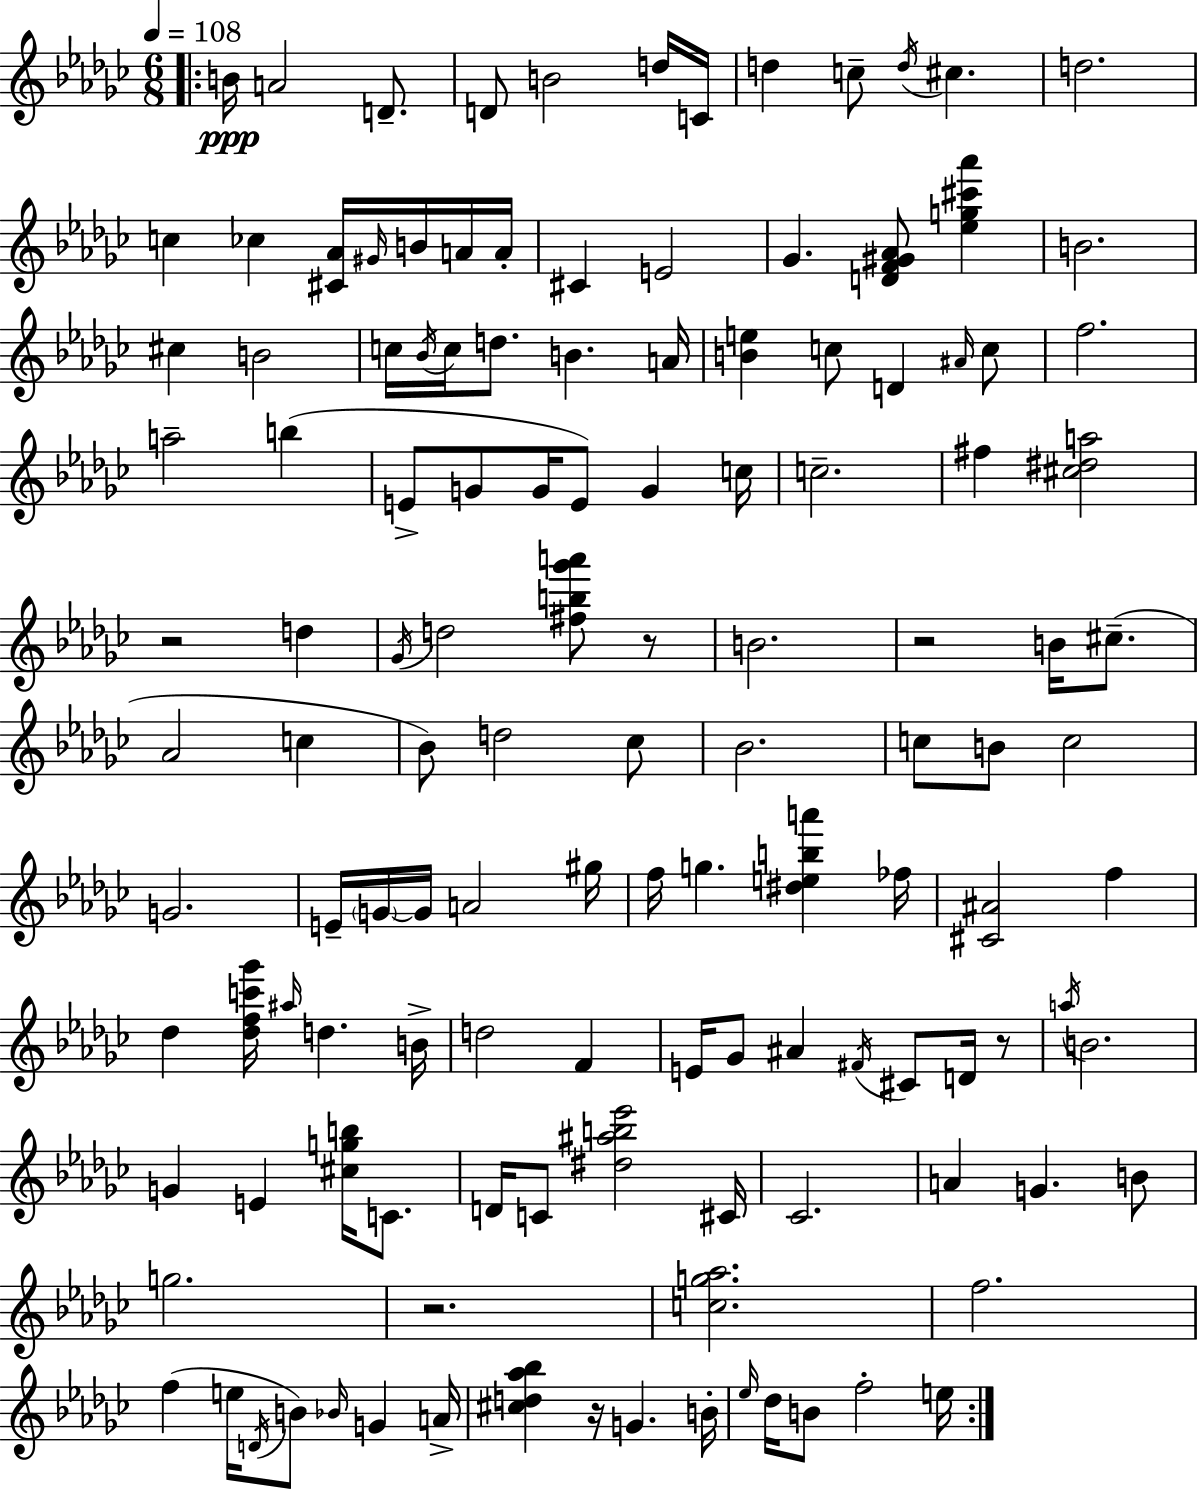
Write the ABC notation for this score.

X:1
T:
M:6/8
L:1/8
Q:1/4=108
K:Ebm
|: !ppp!=B/2 =A4 !tenuto!=D3/2 | =D =B4 =d/2 =C/2 | =d2 !tenuto!=c {/=d/2} ^c3 | =d6 |
=c2 _c2 [^CA]/2 {^G/2} =B/2 =A/2 .=A/2 | ^C2 =E4 | G3 [=DF^GA] [e=g^c'a']2 | =B6 |
^c2 =B4 | =c/2 {/B/2} =c/2 =d3/2 =B3 =A/2 | [=B=e]2 =c =D2 {^A/2} =c | f6 |
!tenuto!=a4 (=b2 | !accent!=E =G =G/2 =E) =G2 =c/2 | !tenuto!=c6 | ^f2 [^c^d=a]4 |
z4 =d2 | {/G/2} =d4 [^f=bg'=a'] z | =B6 | z4 =B/2 (!tenuto!^c3/2 |
A4 =c2 | B) =d4 c | B6 | =c =B =c4 |
=G6 | !tenuto!=E/2 =G/2- =G/2 =A4 ^g/2 | f/2 =g3 [^d=e=b=a']2 _f/2 | [^C^A]4 f2 |
d2 [df=c'g']/2 {^a/2} =d3 !accent!=B/2 | =d4 F2 | =E/2 G ^A2 {/^F/2} ^C =D/2 z | {/=a/2} =B6 |
=G2 =E2 [^c=g=b]/2 =C3/2 | =D/2 =C [^d^a=be']4 ^C/2 | C6 | =A2 =G3 =B |
=g6 | z6 | [=c=ga]6 | f6 |
(f2 =e/2 {/=D/2} =B) {_B/2} =G2 !accent!=A/2 | [^c=dab]2 z/2 =G3 .=B/2 | {e/2} d/2 =B .f4 =e/2 :|